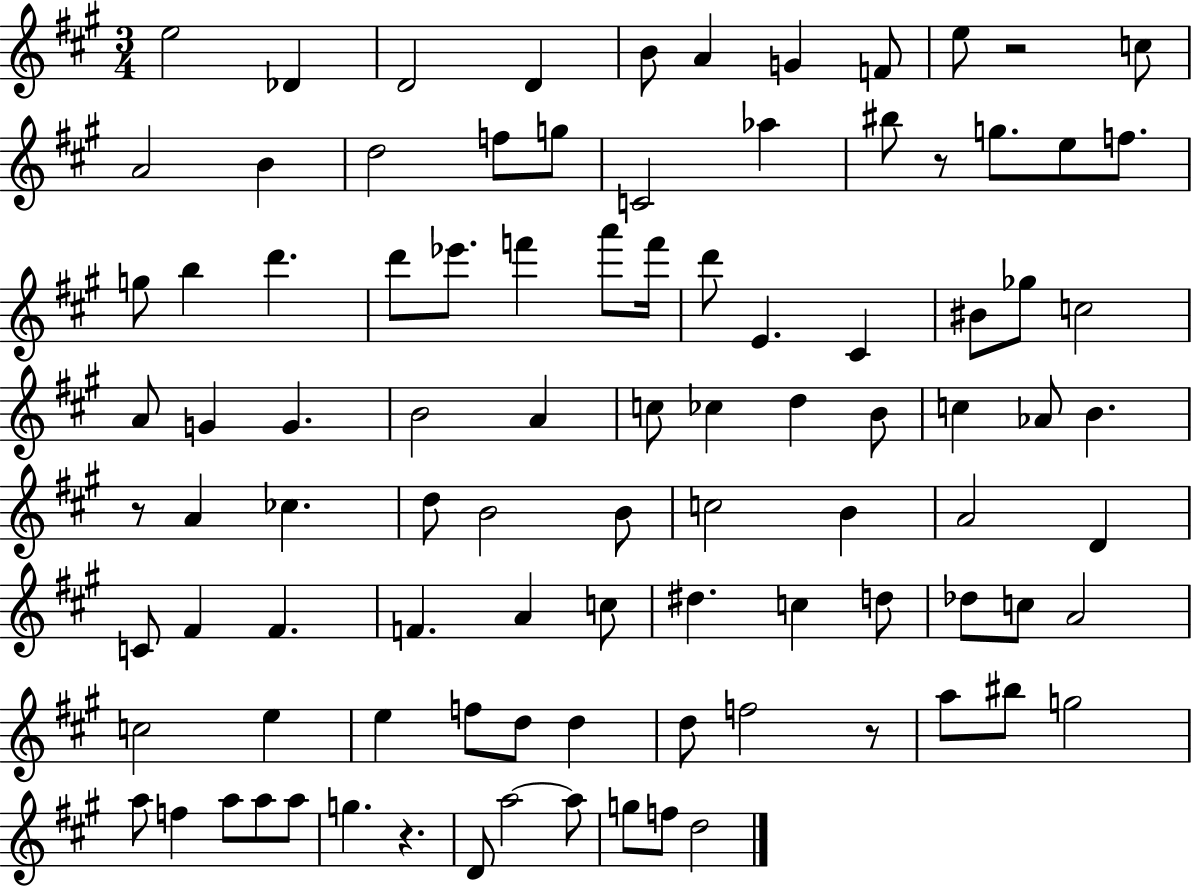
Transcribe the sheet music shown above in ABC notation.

X:1
T:
M:3/4
L:1/8
K:A
e4 _D2 | D4 D2 | B A2 =G2 =F | e z4 =c |
A4 B2 | d4 =f =g | =C4 _a2 | ^b z =g3/2 e =f3/2 |
=g b2 d'3 | d' _e'3/2 =f'2 a' =f'/2 | d' E3 C2 | ^B _g =c4 |
A =G2 =G3 | B4 A2 | =c _c2 d2 B | =c2 _A B3 |
z A2 _c3 | d B4 B | =c4 B2 | A4 D2 |
=C F2 F3 | =F3 A2 =c | ^d3 =c2 =d | _d =c A4 |
=c4 e2 | e2 =f d d2 | d =f4 z | a ^b =g4 |
a =f2 a a a | =g3 z3 | D a4- a | =g =f d4 |]